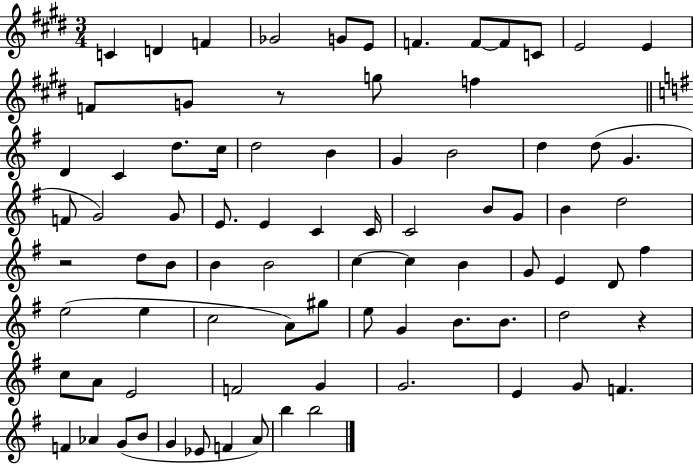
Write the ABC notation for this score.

X:1
T:
M:3/4
L:1/8
K:E
=C2 =D2 =F2 | _G4 =G E | =F3 =F- =F =C | E4 E2 |
=F =G z =g =f2 ||
K:G
D2 C2 d3/2 c/2 | d4 B2 | G2 B4 | d2 (d G3 |
=F G4) G | E3/2 E2 C2 C/2 | C4 B G | B2 d4 |
z4 d B | B2 B4 | c2- c2 B2 | G E2 D f2 |
(e4 e2 | c4 A) ^g | e G2 B3/2 B3/2 | d4 z2 |
c A E4 | =F4 G2 | G6 | E2 G =F3 |
=F2 _A2 (G B | G2 _E =F2 A) | b2 b4 |]